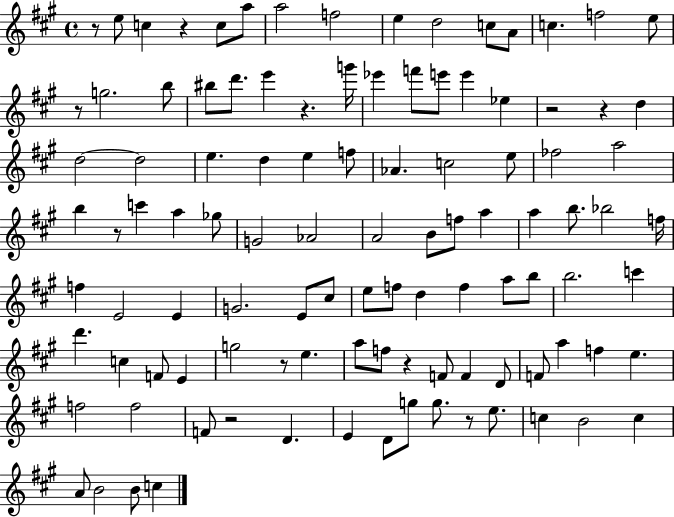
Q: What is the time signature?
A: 4/4